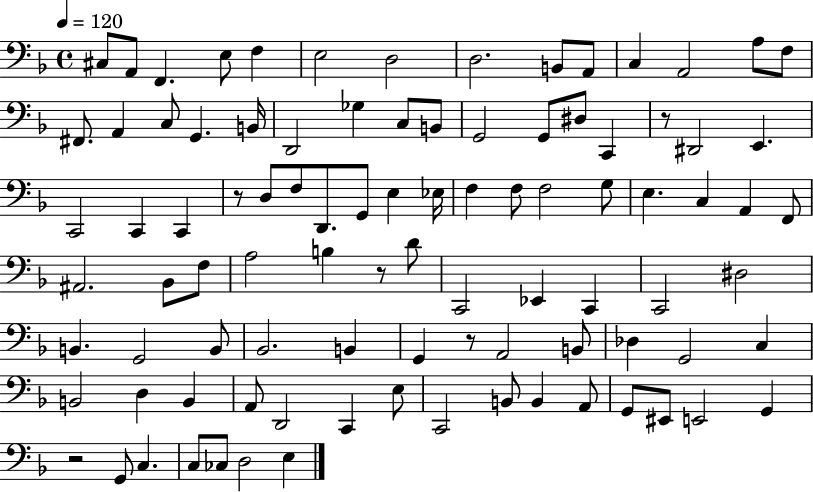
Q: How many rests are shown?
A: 5